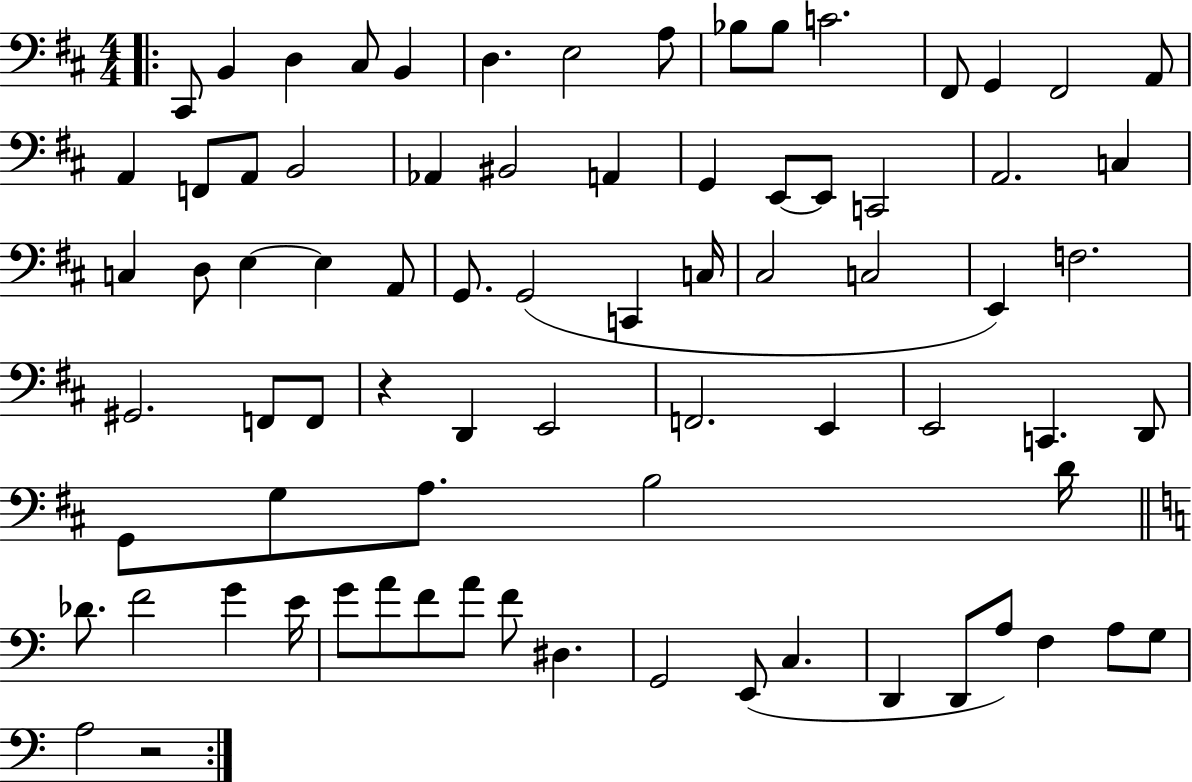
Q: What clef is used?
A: bass